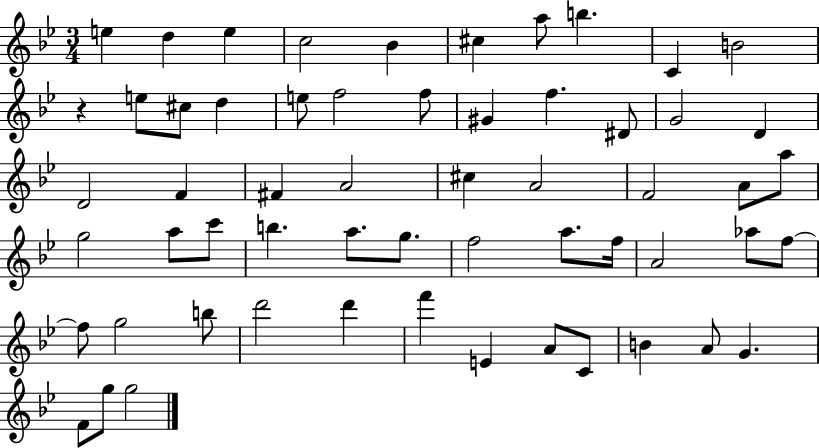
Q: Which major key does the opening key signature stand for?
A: Bb major